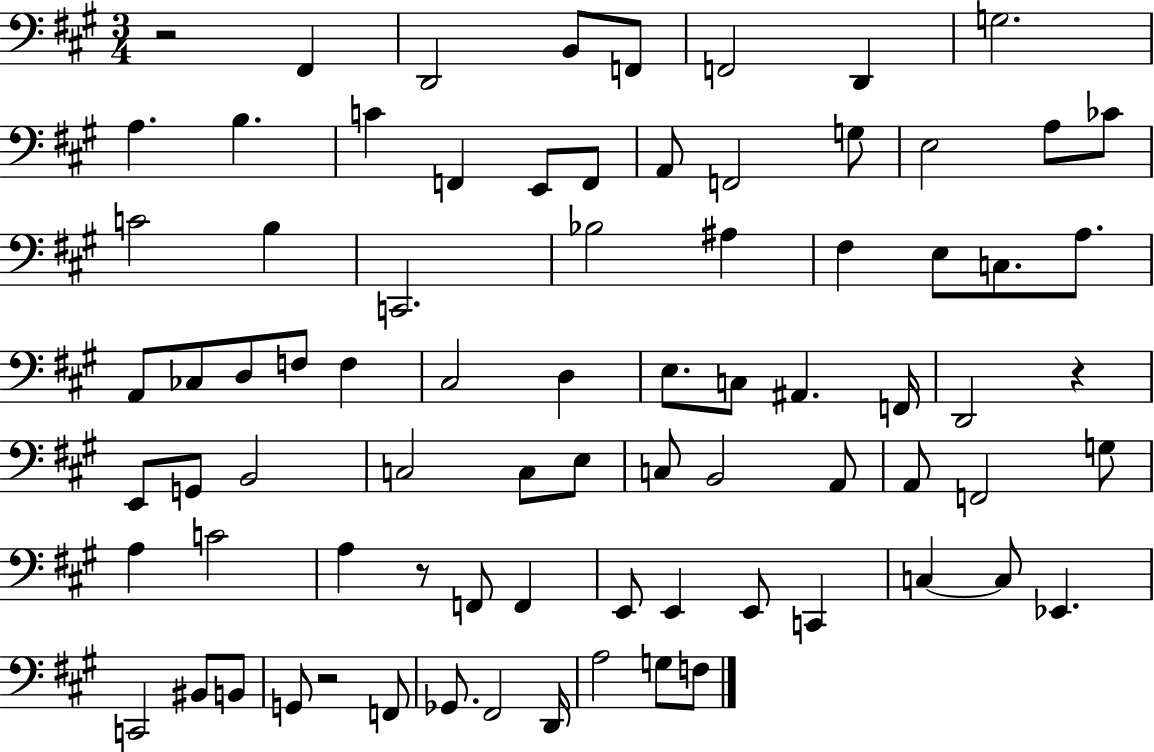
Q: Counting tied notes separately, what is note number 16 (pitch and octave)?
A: G3